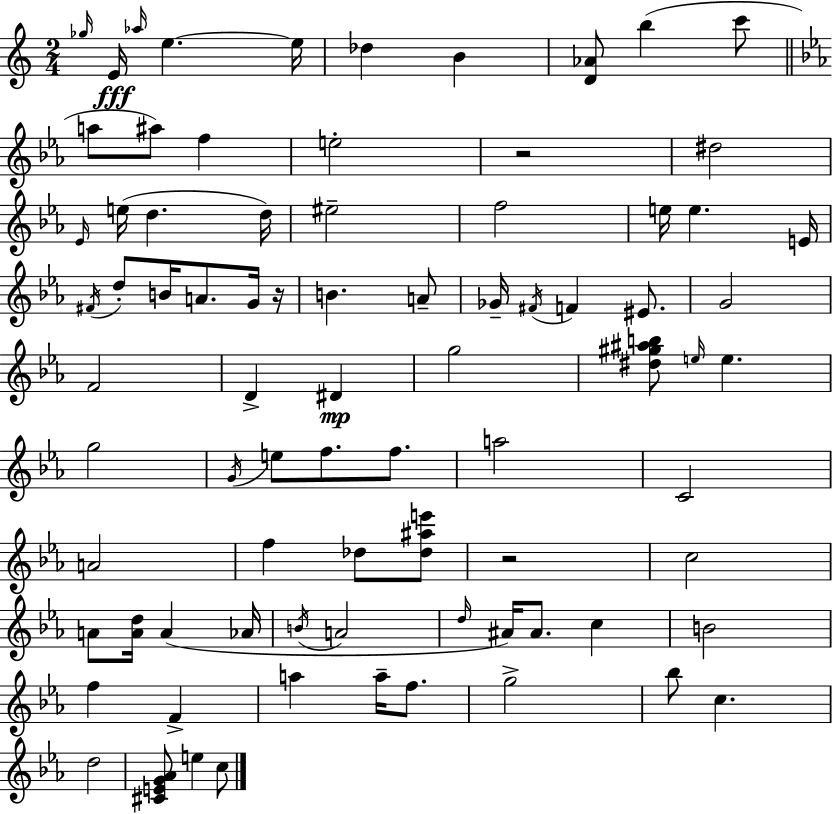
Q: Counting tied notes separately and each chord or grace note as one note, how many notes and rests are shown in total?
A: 81